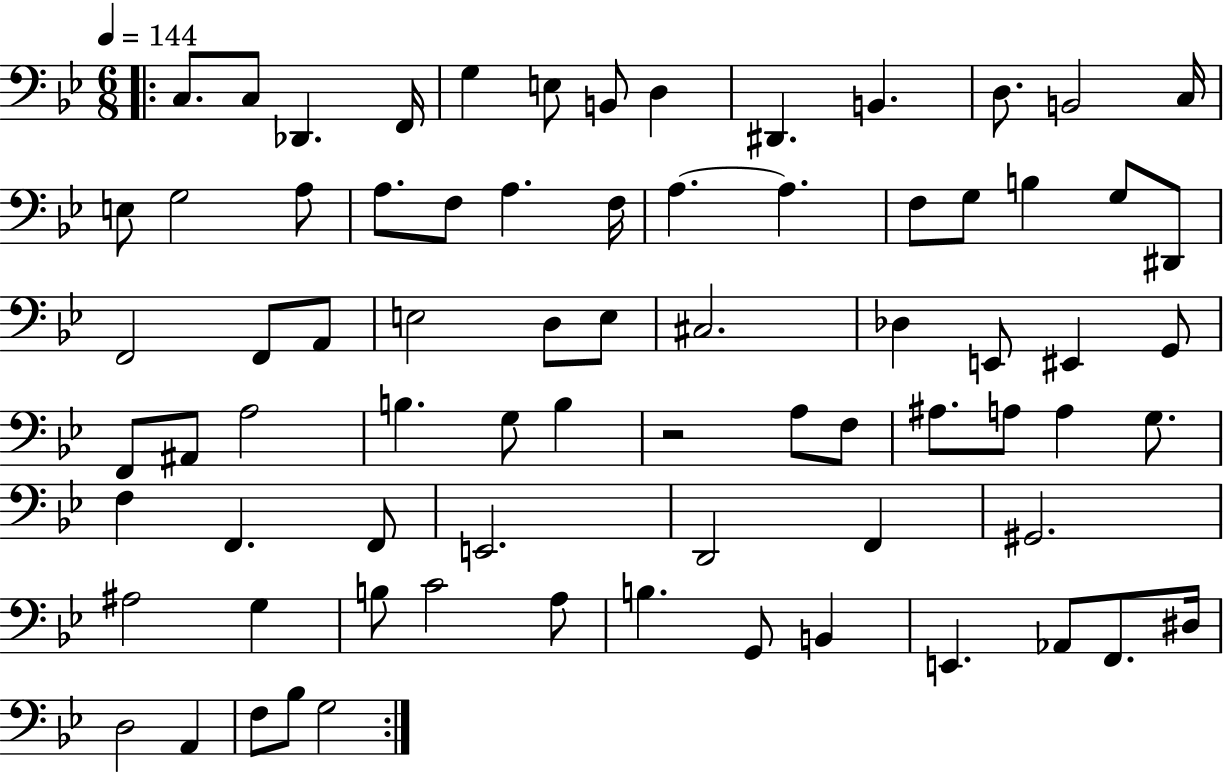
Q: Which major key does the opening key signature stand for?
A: Bb major